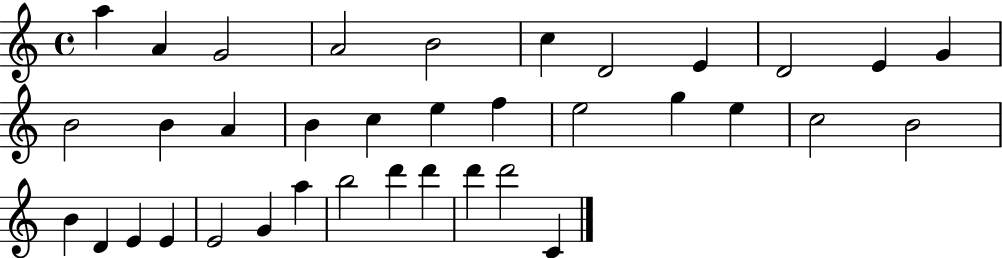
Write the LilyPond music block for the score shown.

{
  \clef treble
  \time 4/4
  \defaultTimeSignature
  \key c \major
  a''4 a'4 g'2 | a'2 b'2 | c''4 d'2 e'4 | d'2 e'4 g'4 | \break b'2 b'4 a'4 | b'4 c''4 e''4 f''4 | e''2 g''4 e''4 | c''2 b'2 | \break b'4 d'4 e'4 e'4 | e'2 g'4 a''4 | b''2 d'''4 d'''4 | d'''4 d'''2 c'4 | \break \bar "|."
}